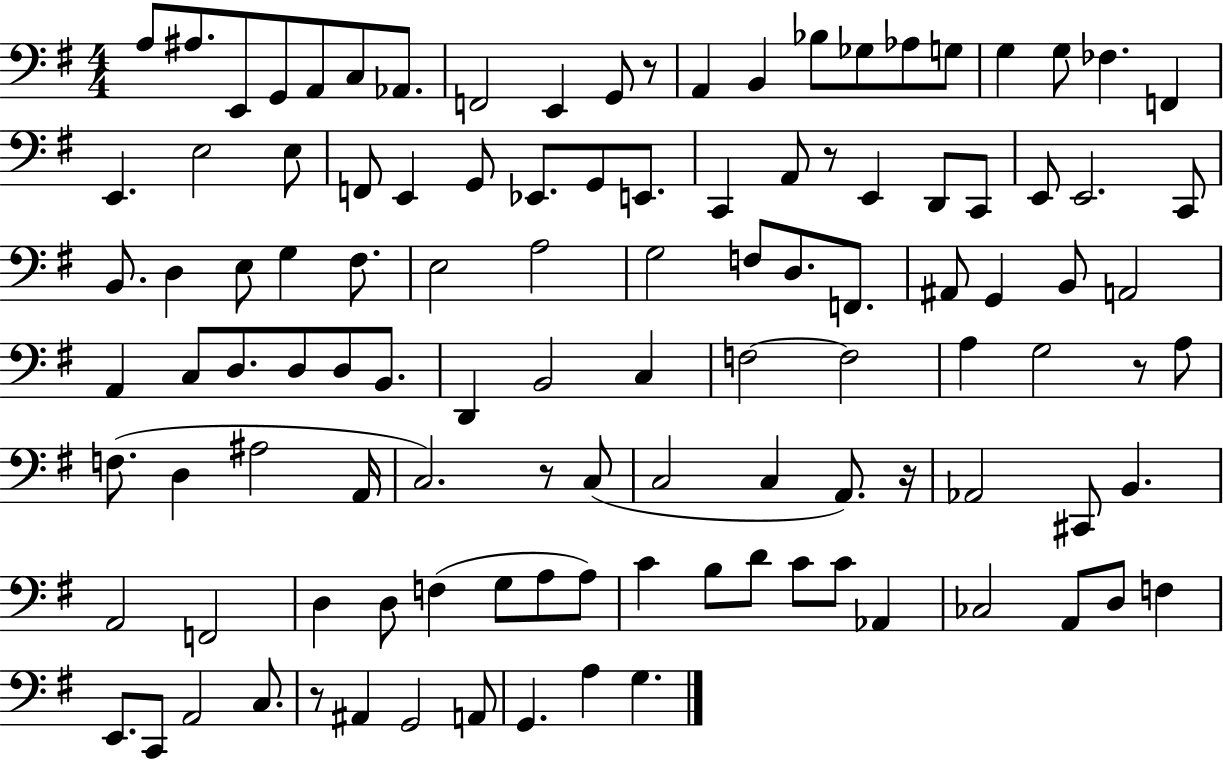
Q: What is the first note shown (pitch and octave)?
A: A3